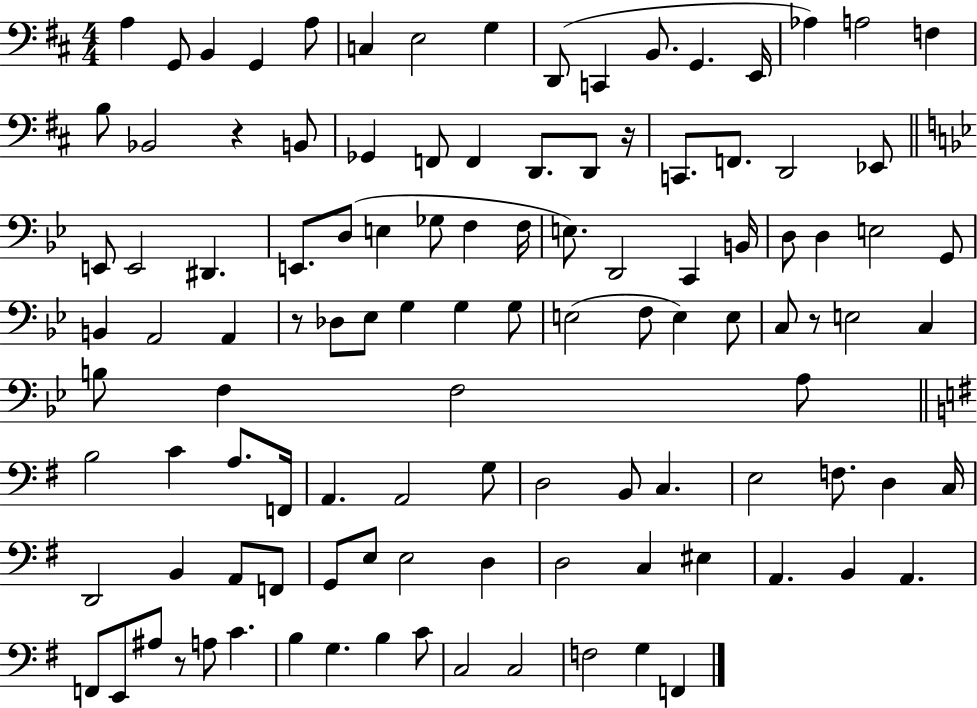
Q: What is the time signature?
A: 4/4